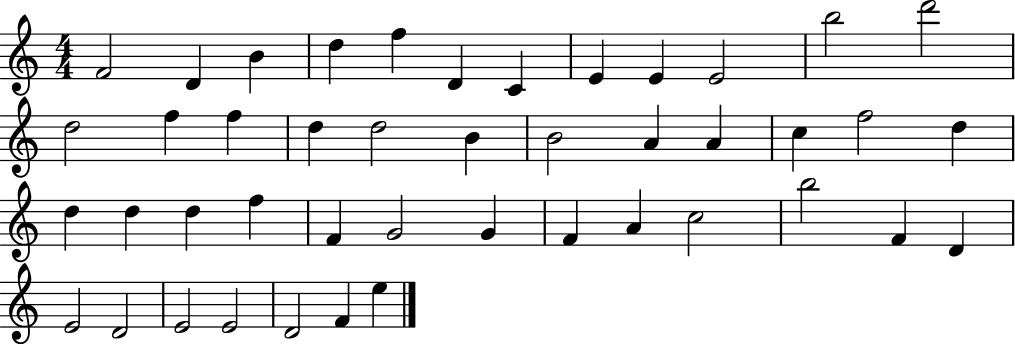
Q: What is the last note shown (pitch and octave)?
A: E5